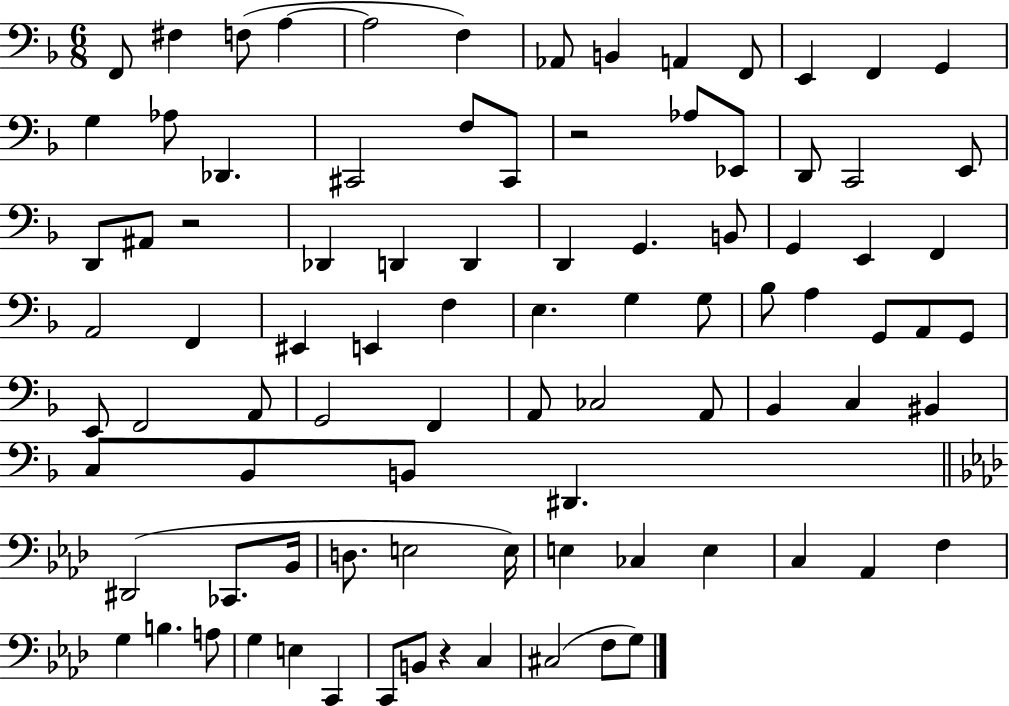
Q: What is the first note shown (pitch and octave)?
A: F2